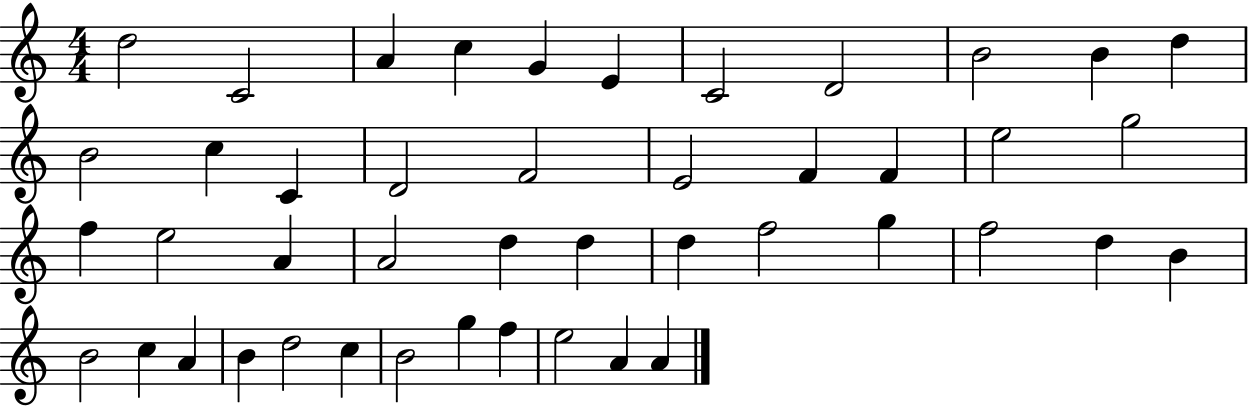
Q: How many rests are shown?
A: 0